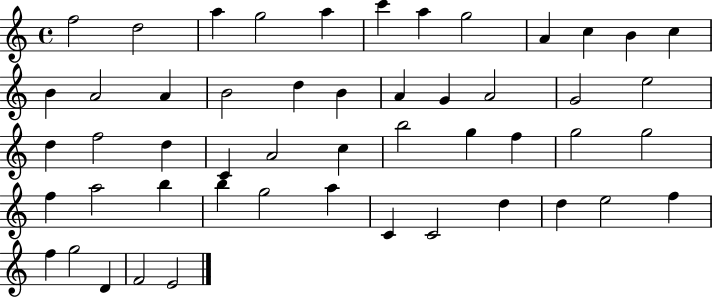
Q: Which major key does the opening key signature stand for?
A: C major